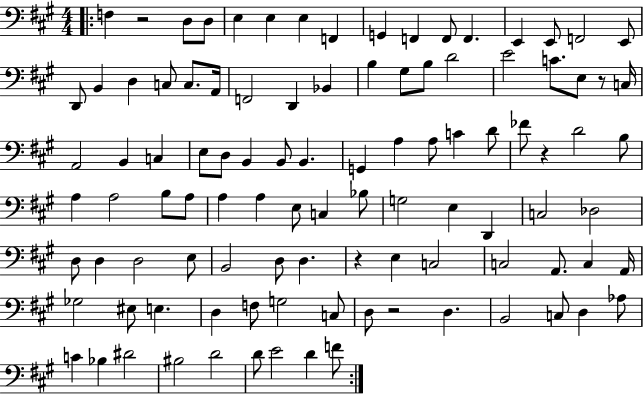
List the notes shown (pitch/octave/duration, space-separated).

F3/q R/h D3/e D3/e E3/q E3/q E3/q F2/q G2/q F2/q F2/e F2/q. E2/q E2/e F2/h E2/e D2/e B2/q D3/q C3/e C3/e. A2/s F2/h D2/q Bb2/q B3/q G#3/e B3/e D4/h E4/h C4/e. E3/e R/e C3/s A2/h B2/q C3/q E3/e D3/e B2/q B2/e B2/q. G2/q A3/q A3/e C4/q D4/e Fb4/e R/q D4/h B3/e A3/q A3/h B3/e A3/e A3/q A3/q E3/e C3/q Bb3/e G3/h E3/q D2/q C3/h Db3/h D3/e D3/q D3/h E3/e B2/h D3/e D3/q. R/q E3/q C3/h C3/h A2/e. C3/q A2/s Gb3/h E#3/e E3/q. D3/q F3/e G3/h C3/e D3/e R/h D3/q. B2/h C3/e D3/q Ab3/e C4/q Bb3/q D#4/h B#3/h D4/h D4/e E4/h D4/q F4/e